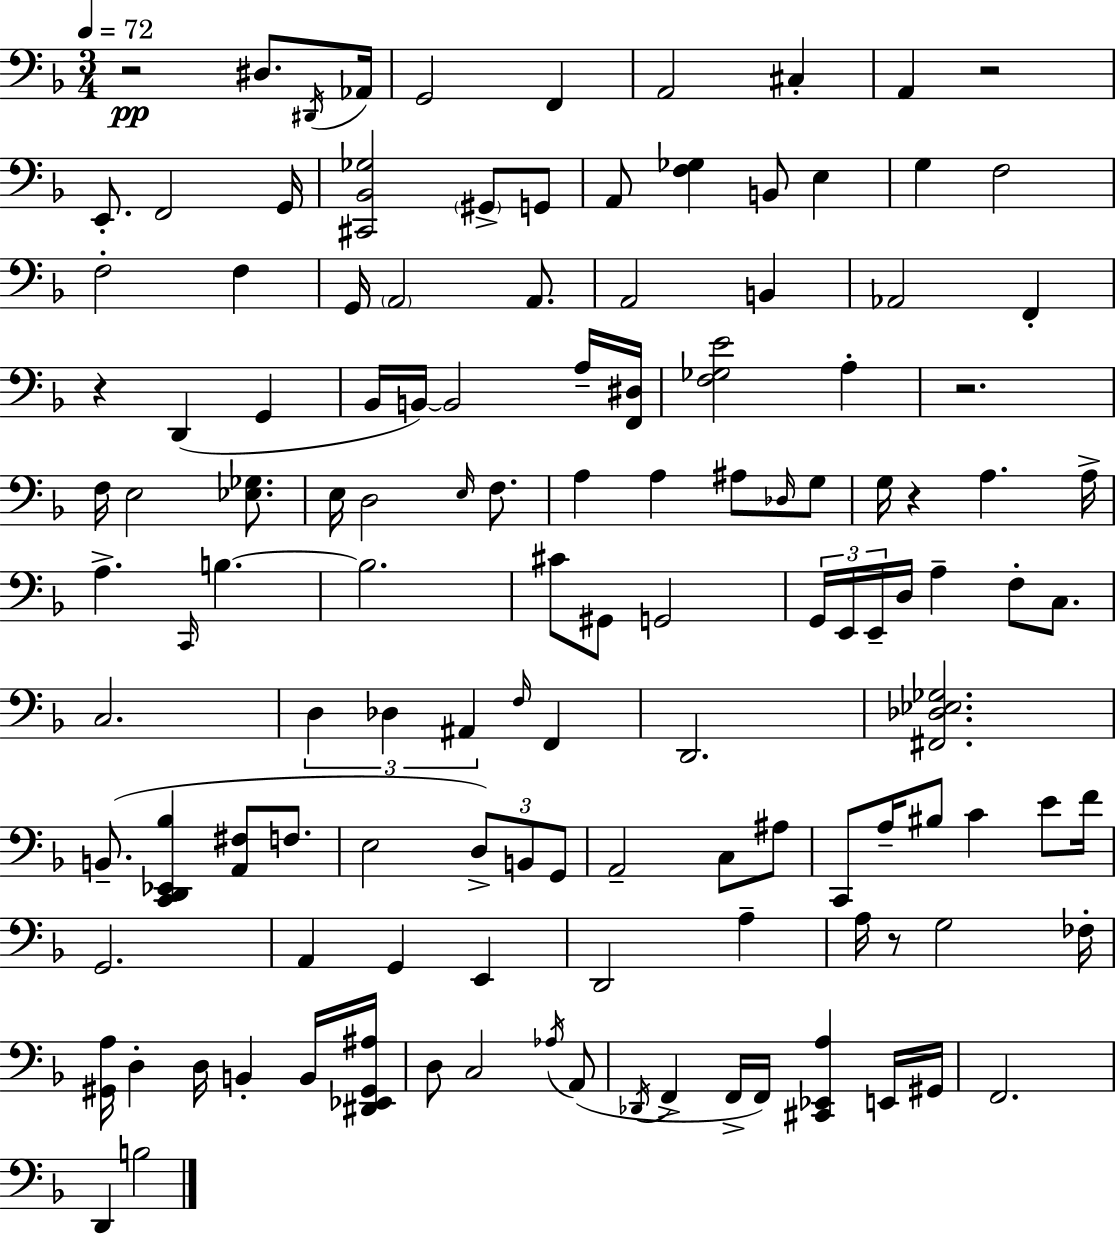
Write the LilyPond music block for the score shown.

{
  \clef bass
  \numericTimeSignature
  \time 3/4
  \key f \major
  \tempo 4 = 72
  r2\pp dis8. \acciaccatura { dis,16 } aes,16 | g,2 f,4 | a,2 cis4-. | a,4 r2 | \break e,8.-. f,2 g,16 | <cis, bes, ges>2 \parenthesize gis,8-> g,8 | a,8 <f ges>4 b,8 e4 | g4 f2 | \break f2-. f4 | g,16 \parenthesize a,2 a,8. | a,2 b,4 | aes,2 f,4-. | \break r4 d,4( g,4 | bes,16 b,16~) b,2 a16-- <f, dis>16 | <f ges e'>2 a4-. | r2. | \break f16 e2 <ees ges>8. | e16 d2 \grace { e16 } f8. | a4 a4 ais8 \grace { des16 } g8 | g16 r4 a4. a16-> | \break a4.-> \grace { c,16 } b4.~ | b2. | cis'8 gis,8 g,2 | \tuplet 3/2 { g,16 e,16 e,16-- } d16 a4-- f8-. c8. | \break c2. | \tuplet 3/2 { d4 des4 ais,4 } \grace { f16 } f,4 | d,2. | <fis, des ees ges>2. | \break b,8.--( <c, d, ees, bes>4 <a, fis>8 f8. | e2 \tuplet 3/2 { d8->) b,8 g,8 } | a,2-- c8 ais8 | c,8 a16-- bis8 c'4 e'8 f'16 | \break g,2. | a,4 g,4 e,4 | d,2 a4-- | a16 r8 g2 fes16-. | \break <gis, a>16 d4-. d16 b,4-. b,16 <dis, ees, gis, ais>16 | d8 c2 \acciaccatura { aes16 } a,8( | \acciaccatura { des,16 } f,4-> f,16-> f,16) <cis, ees, a>4 e,16 gis,16 | f,2. | \break d,4 b2 | \bar "|."
}